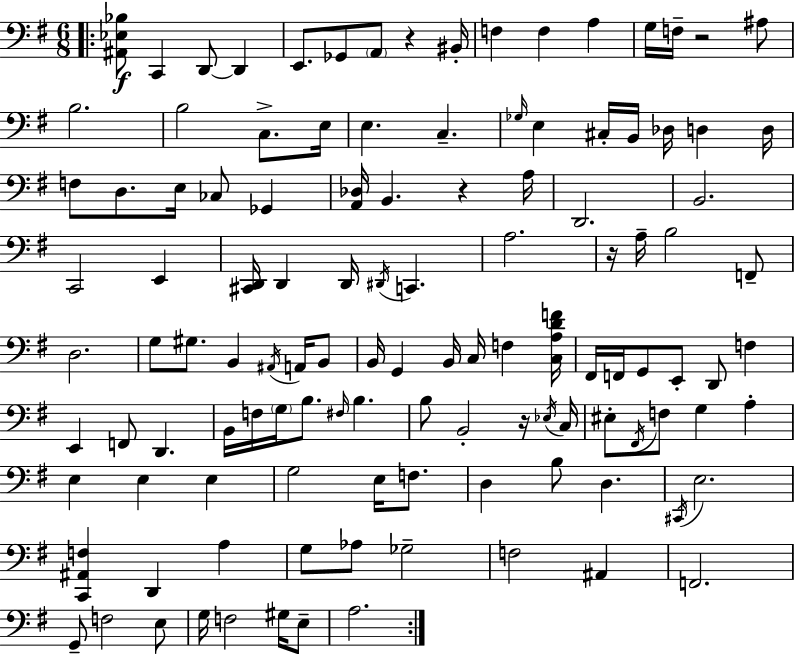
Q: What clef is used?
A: bass